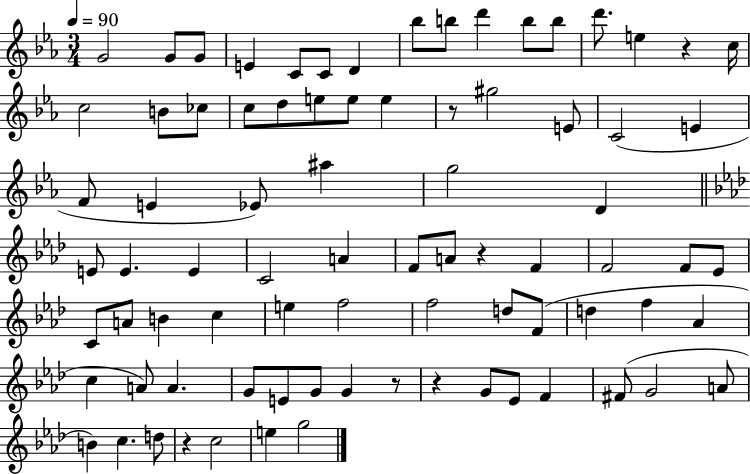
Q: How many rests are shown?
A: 6